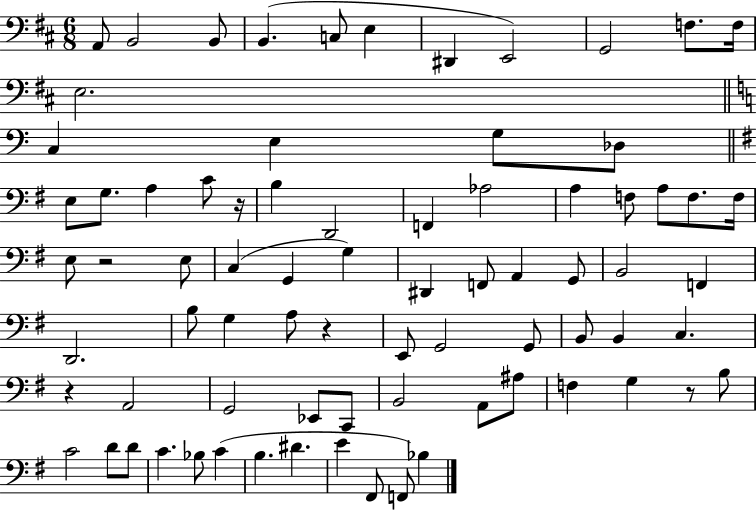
A2/e B2/h B2/e B2/q. C3/e E3/q D#2/q E2/h G2/h F3/e. F3/s E3/h. C3/q E3/q G3/e Db3/e E3/e G3/e. A3/q C4/e R/s B3/q D2/h F2/q Ab3/h A3/q F3/e A3/e F3/e. F3/s E3/e R/h E3/e C3/q G2/q G3/q D#2/q F2/e A2/q G2/e B2/h F2/q D2/h. B3/e G3/q A3/e R/q E2/e G2/h G2/e B2/e B2/q C3/q. R/q A2/h G2/h Eb2/e C2/e B2/h A2/e A#3/e F3/q G3/q R/e B3/e C4/h D4/e D4/e C4/q. Bb3/e C4/q B3/q. D#4/q. E4/q F#2/e F2/e Bb3/q